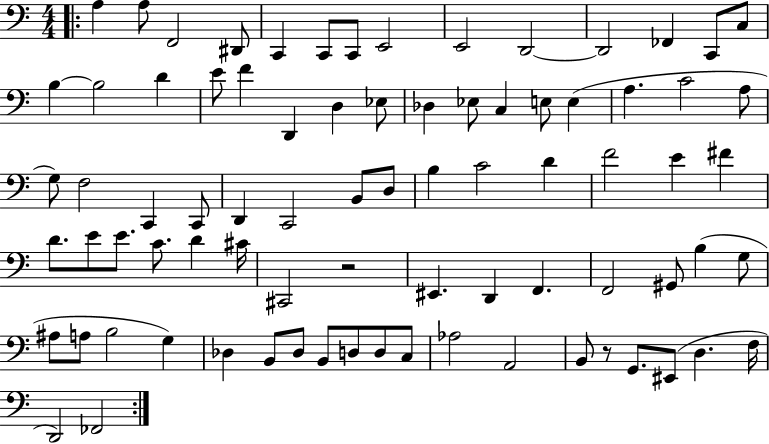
X:1
T:
M:4/4
L:1/8
K:C clef=bass
|: A,2 A, F,,4 ^D,, | C,,2 C,, C,, E,,4 | E,,4 D,,4- | D,,4 _F,,2 C,, C, |
B,2- B,4 D2 | E F2 D,,2 D,2 _E, | _D,2 _E, C,2 =E, (=E,2 | A,3 C4 A, |
G,) F,4 C,,2 C,, | D,,2 C,,4 B,, D, | B,2 C4 D2 | F4 E2 ^F2 |
D3/2 E E3/2 C3/2 D2 ^C/2 | ^C,,4 z4 | ^E,,3 D,,2 F,,3 | F,,4 ^G,, (B,2 =G, |
^A, =A, B,4 G,2) | _D,2 B,, _D, B,, =D, =D, C, | _A,4 =A,,4 | B,, z G,,3/2 (^E,, D,3 F,/2 |
D,,4) _F,,4 :|